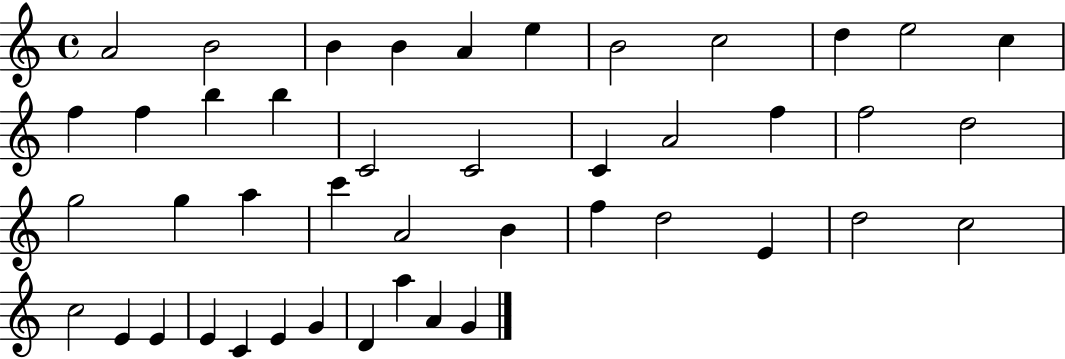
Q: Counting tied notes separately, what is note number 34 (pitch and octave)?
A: C5